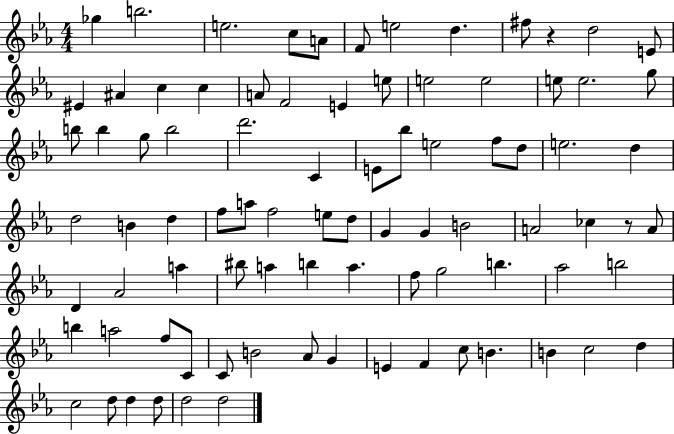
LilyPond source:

{
  \clef treble
  \numericTimeSignature
  \time 4/4
  \key ees \major
  ges''4 b''2. | e''2. c''8 a'8 | f'8 e''2 d''4. | fis''8 r4 d''2 e'8 | \break eis'4 ais'4 c''4 c''4 | a'8 f'2 e'4 e''8 | e''2 e''2 | e''8 e''2. g''8 | \break b''8 b''4 g''8 b''2 | d'''2. c'4 | e'8 bes''8 e''2 f''8 d''8 | e''2. d''4 | \break d''2 b'4 d''4 | f''8 a''8 f''2 e''8 d''8 | g'4 g'4 b'2 | a'2 ces''4 r8 a'8 | \break d'4 aes'2 a''4 | bis''8 a''4 b''4 a''4. | f''8 g''2 b''4. | aes''2 b''2 | \break b''4 a''2 f''8 c'8 | c'8 b'2 aes'8 g'4 | e'4 f'4 c''8 b'4. | b'4 c''2 d''4 | \break c''2 d''8 d''4 d''8 | d''2 d''2 | \bar "|."
}